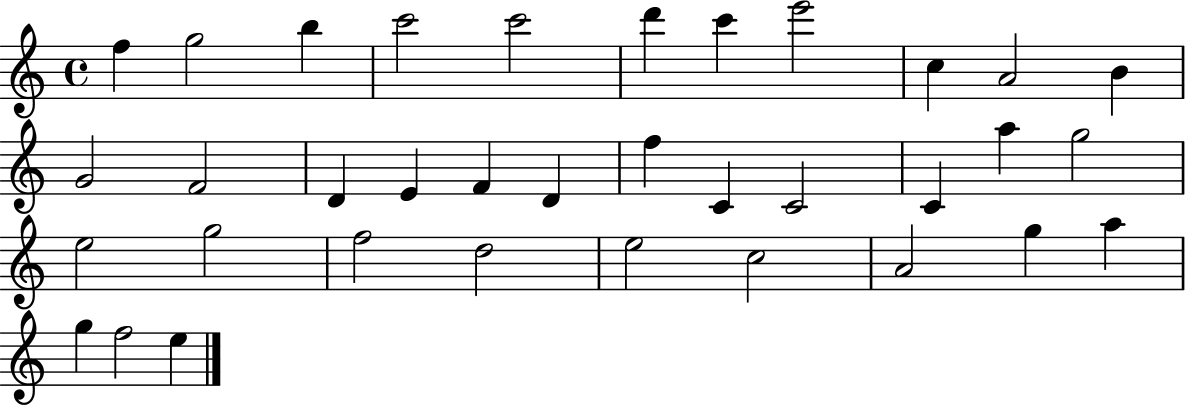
{
  \clef treble
  \time 4/4
  \defaultTimeSignature
  \key c \major
  f''4 g''2 b''4 | c'''2 c'''2 | d'''4 c'''4 e'''2 | c''4 a'2 b'4 | \break g'2 f'2 | d'4 e'4 f'4 d'4 | f''4 c'4 c'2 | c'4 a''4 g''2 | \break e''2 g''2 | f''2 d''2 | e''2 c''2 | a'2 g''4 a''4 | \break g''4 f''2 e''4 | \bar "|."
}